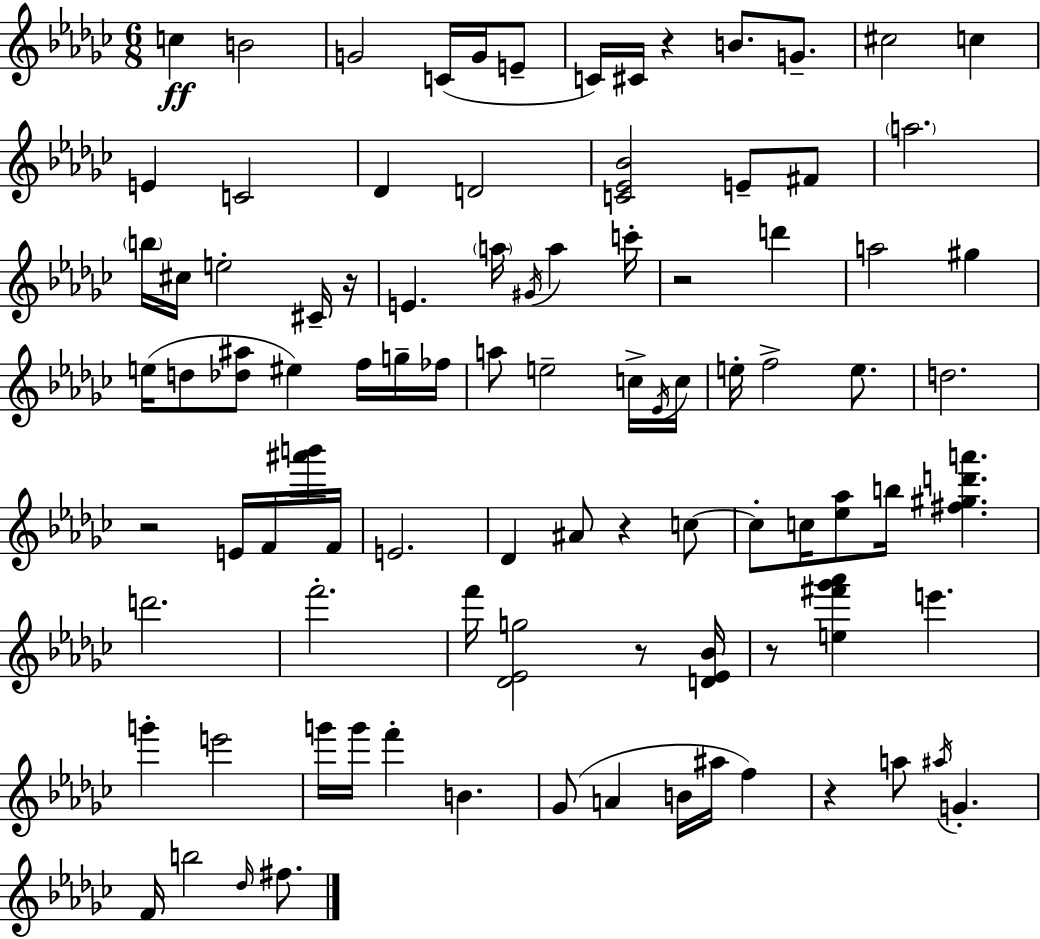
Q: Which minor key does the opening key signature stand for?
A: Eb minor